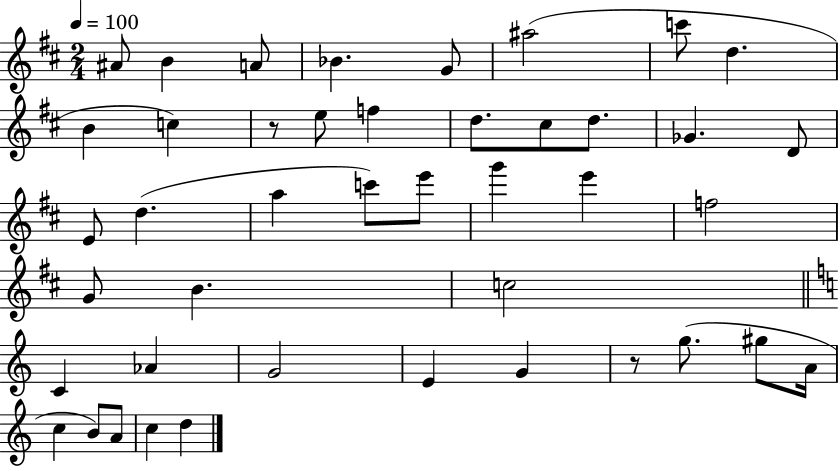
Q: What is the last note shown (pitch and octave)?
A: D5